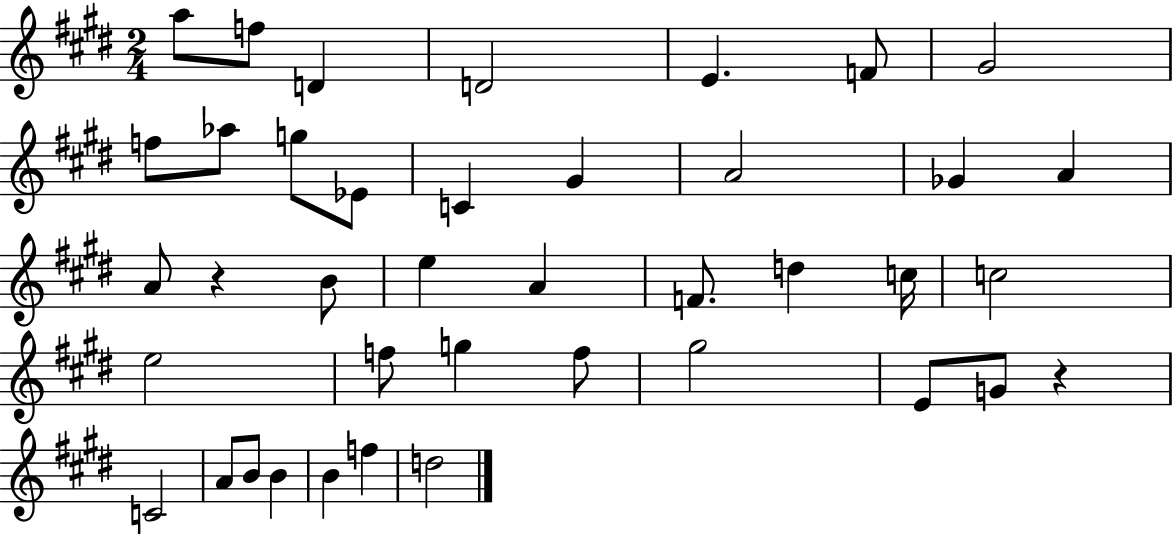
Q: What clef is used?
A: treble